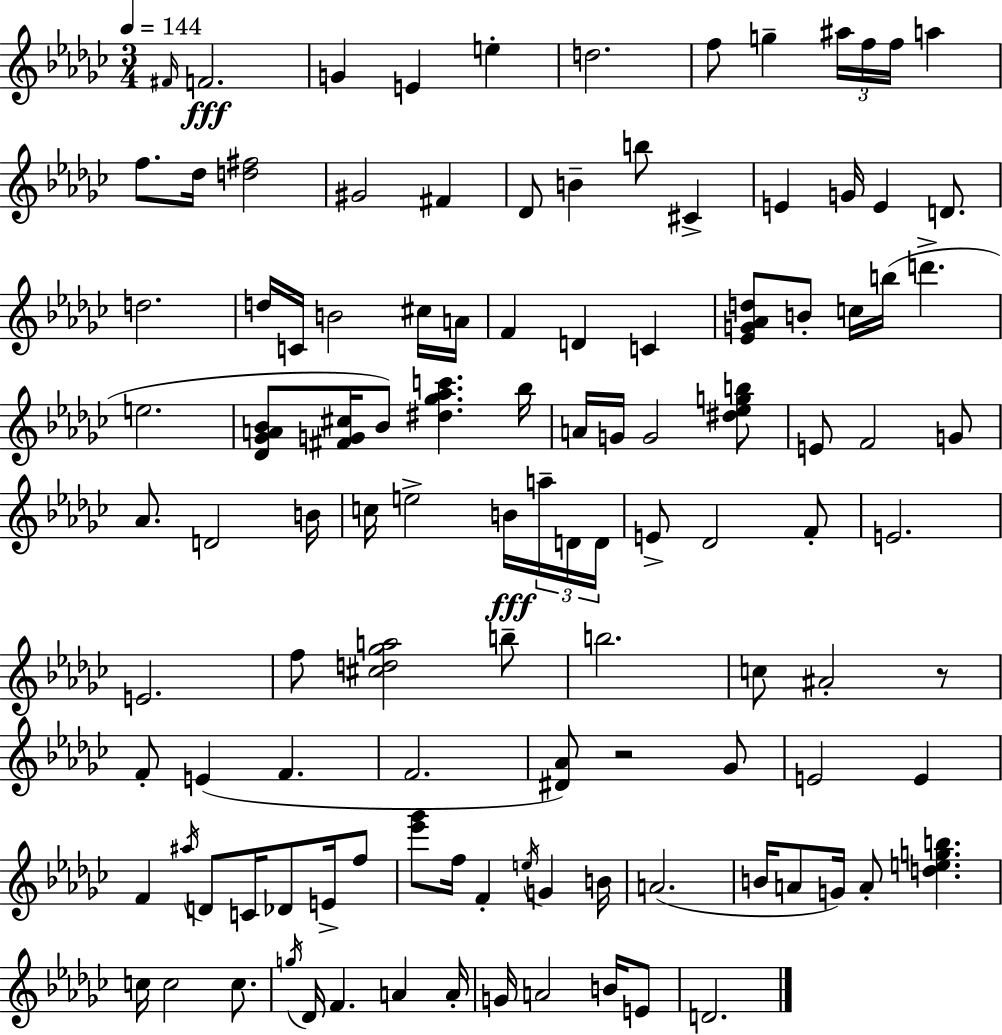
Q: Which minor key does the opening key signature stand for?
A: Eb minor